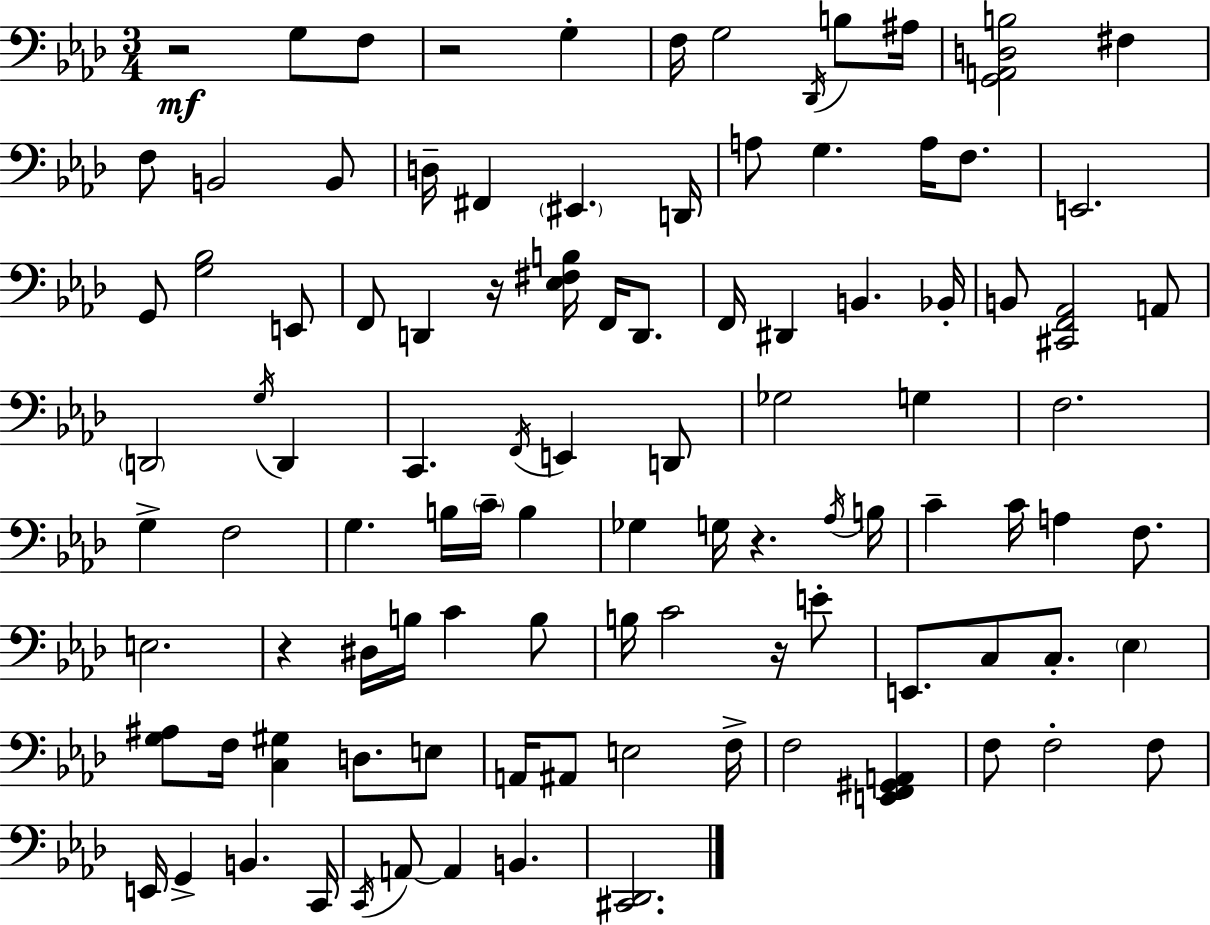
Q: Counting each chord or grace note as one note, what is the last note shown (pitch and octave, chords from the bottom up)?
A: [C#2,Db2]